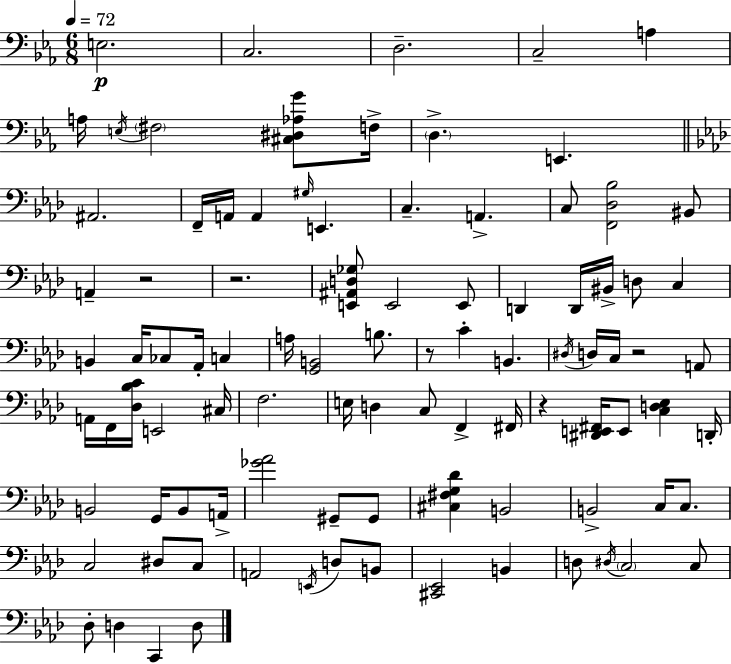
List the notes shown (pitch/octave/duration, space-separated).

E3/h. C3/h. D3/h. C3/h A3/q A3/s {E3/s} F#3/h [C#3,D#3,Ab3,G4]/e F3/s D3/q. E2/q. A#2/h. F2/s A2/s A2/q {G#3/s} E2/q. C3/q. A2/q. C3/e [F2,Db3,Bb3]/h B#2/e A2/q R/h R/h. [E2,A#2,D3,Gb3]/e E2/h E2/e D2/q D2/s B#2/s D3/e C3/q B2/q C3/s Cb3/e Ab2/s C3/q A3/s [G2,B2]/h B3/e. R/e C4/q B2/q. {D#3/s} D3/s C3/s R/h A2/e A2/s F2/s [Db3,Bb3,C4]/s E2/h C#3/s F3/h. E3/s D3/q C3/e F2/q F#2/s R/q [D#2,E2,F#2]/s E2/e [C3,D3,Eb3]/q D2/s B2/h G2/s B2/e A2/s [Gb4,Ab4]/h G#2/e G#2/e [C#3,F#3,G3,Db4]/q B2/h B2/h C3/s C3/e. C3/h D#3/e C3/e A2/h {E2/s} D3/e B2/e [C#2,Eb2]/h B2/q D3/e {D#3/s} C3/h C3/e Db3/e D3/q C2/q D3/e